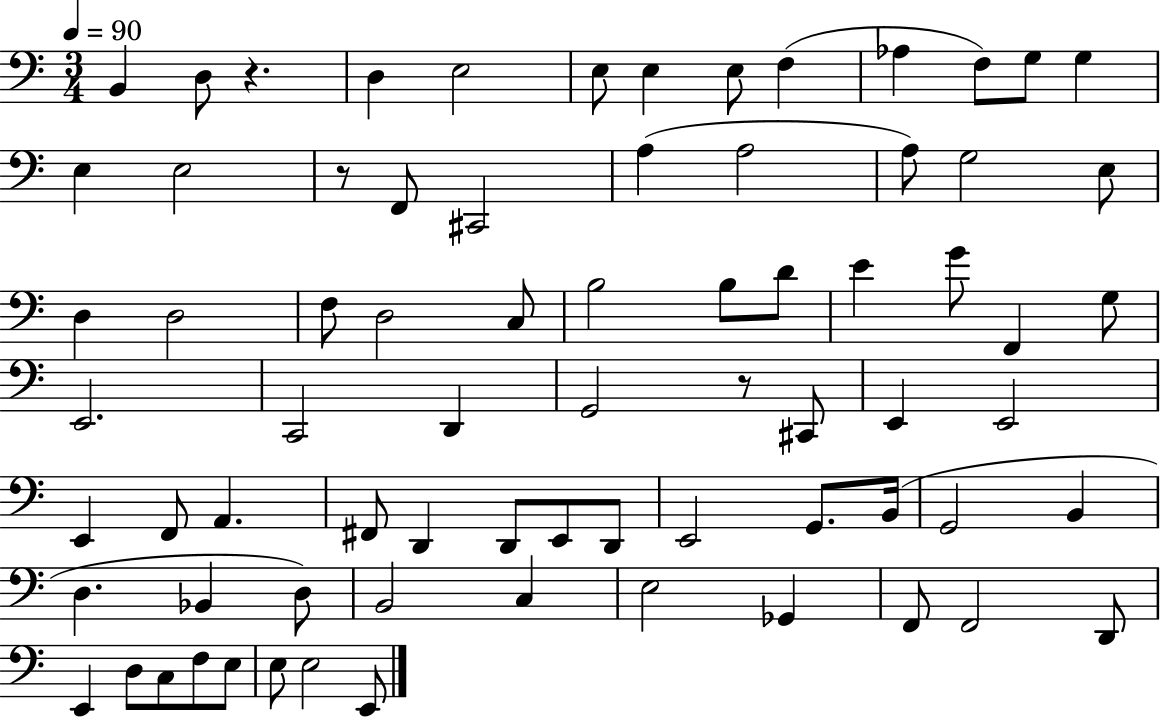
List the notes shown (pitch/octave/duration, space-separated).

B2/q D3/e R/q. D3/q E3/h E3/e E3/q E3/e F3/q Ab3/q F3/e G3/e G3/q E3/q E3/h R/e F2/e C#2/h A3/q A3/h A3/e G3/h E3/e D3/q D3/h F3/e D3/h C3/e B3/h B3/e D4/e E4/q G4/e F2/q G3/e E2/h. C2/h D2/q G2/h R/e C#2/e E2/q E2/h E2/q F2/e A2/q. F#2/e D2/q D2/e E2/e D2/e E2/h G2/e. B2/s G2/h B2/q D3/q. Bb2/q D3/e B2/h C3/q E3/h Gb2/q F2/e F2/h D2/e E2/q D3/e C3/e F3/e E3/e E3/e E3/h E2/e